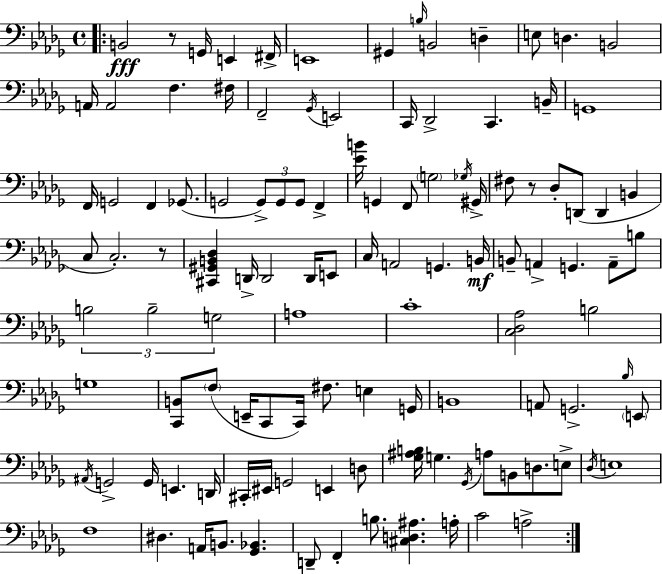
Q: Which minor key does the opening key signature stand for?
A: Bb minor